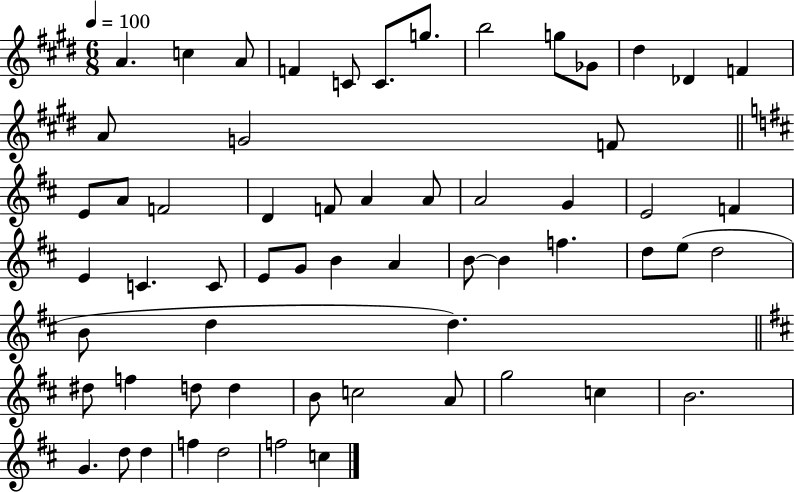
A4/q. C5/q A4/e F4/q C4/e C4/e. G5/e. B5/h G5/e Gb4/e D#5/q Db4/q F4/q A4/e G4/h F4/e E4/e A4/e F4/h D4/q F4/e A4/q A4/e A4/h G4/q E4/h F4/q E4/q C4/q. C4/e E4/e G4/e B4/q A4/q B4/e B4/q F5/q. D5/e E5/e D5/h B4/e D5/q D5/q. D#5/e F5/q D5/e D5/q B4/e C5/h A4/e G5/h C5/q B4/h. G4/q. D5/e D5/q F5/q D5/h F5/h C5/q